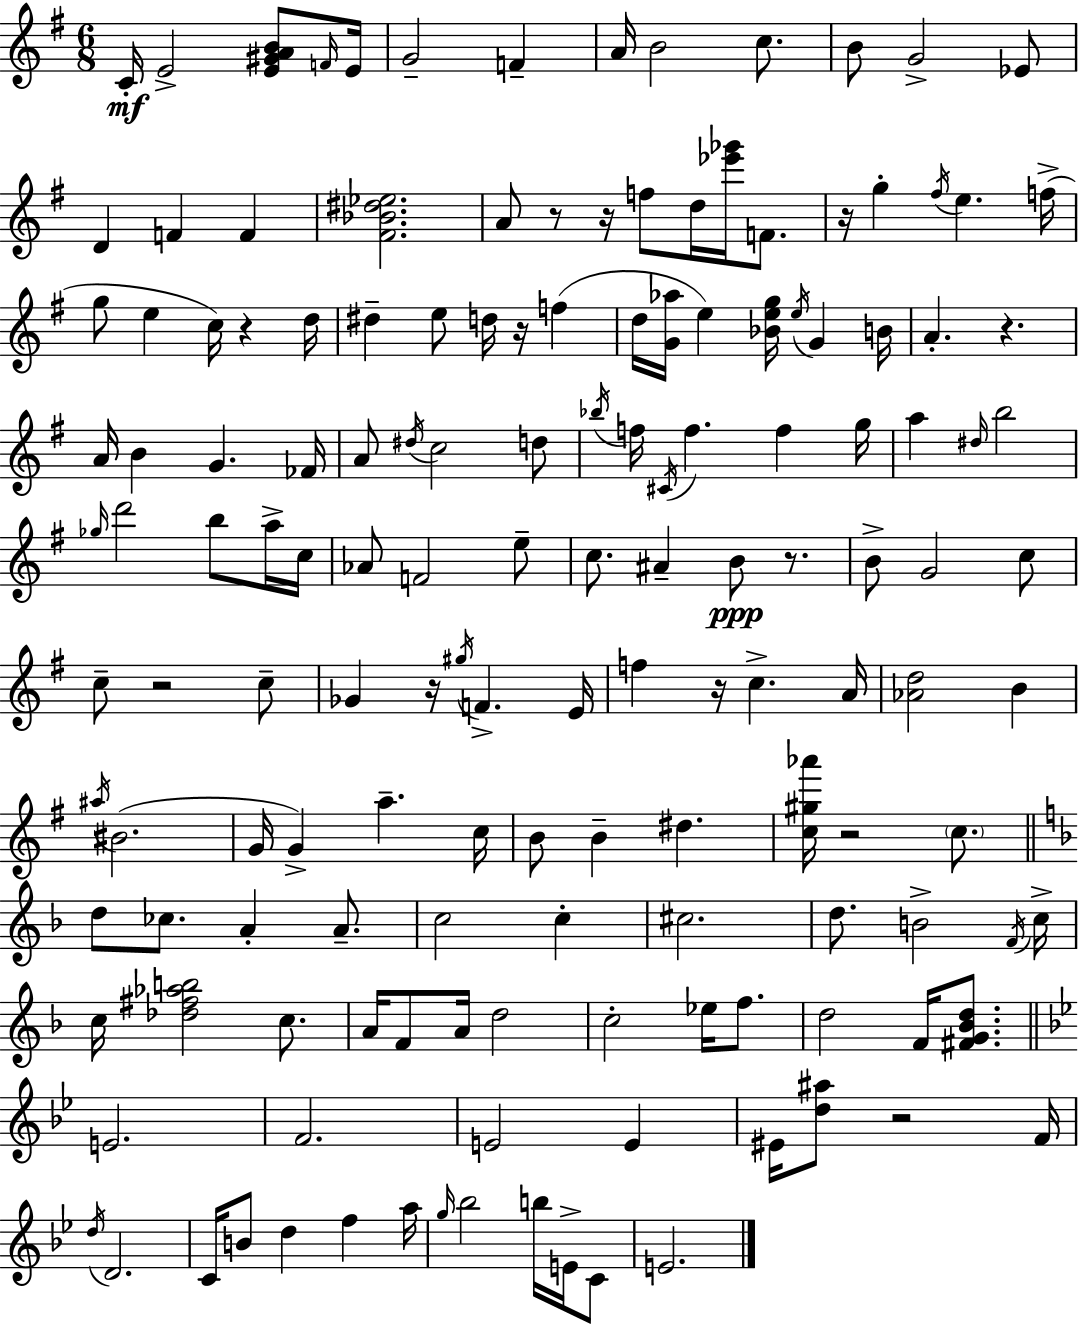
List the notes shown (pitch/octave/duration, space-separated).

C4/s E4/h [E4,G#4,A4,B4]/e {F4/s} E4/s G4/h F4/q A4/s B4/h C5/e. B4/e G4/h Eb4/e D4/q F4/q F4/q [F#4,Bb4,D#5,Eb5]/h. A4/e R/e R/s F5/e D5/s [Eb6,Gb6]/s F4/e. R/s G5/q {F#5/s} E5/q. F5/s G5/e E5/q C5/s R/q D5/s D#5/q E5/e D5/s R/s F5/q D5/s [G4,Ab5]/s E5/q [Bb4,E5,G5]/s {E5/s} G4/q B4/s A4/q. R/q. A4/s B4/q G4/q. Fb4/s A4/e {D#5/s} C5/h D5/e {Bb5/s} F5/s {C#4/s} F5/q. F5/q G5/s A5/q {D#5/s} B5/h {Gb5/s} D6/h B5/e A5/s C5/s Ab4/e F4/h E5/e C5/e. A#4/q B4/e R/e. B4/e G4/h C5/e C5/e R/h C5/e Gb4/q R/s {G#5/s} F4/q. E4/s F5/q R/s C5/q. A4/s [Ab4,D5]/h B4/q {A#5/s} B#4/h. G4/s G4/q A5/q. C5/s B4/e B4/q D#5/q. [C5,G#5,Ab6]/s R/h C5/e. D5/e Cb5/e. A4/q A4/e. C5/h C5/q C#5/h. D5/e. B4/h {F4/s} C5/s C5/s [Db5,F#5,Ab5,B5]/h C5/e. A4/s F4/e A4/s D5/h C5/h Eb5/s F5/e. D5/h F4/s [F#4,G4,Bb4,D5]/e. E4/h. F4/h. E4/h E4/q E#4/s [D5,A#5]/e R/h F4/s {D5/s} D4/h. C4/s B4/e D5/q F5/q A5/s {G5/s} Bb5/h B5/s E4/s C4/e E4/h.